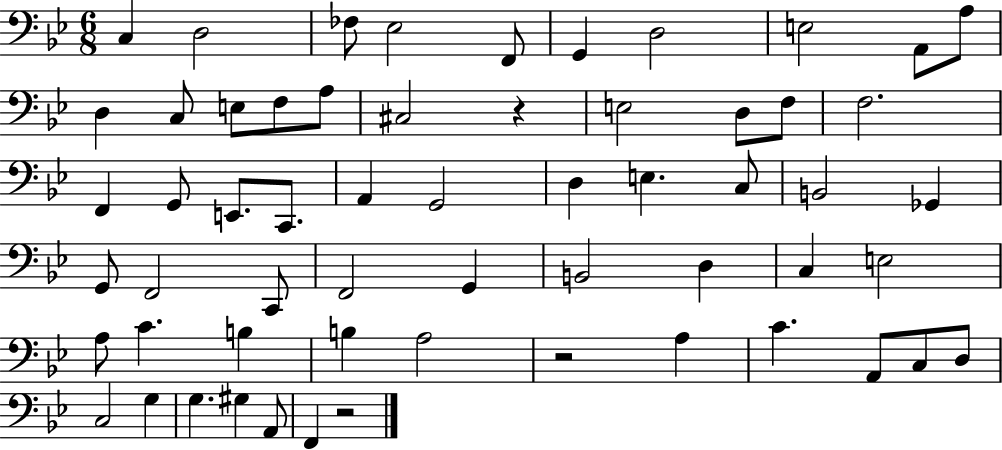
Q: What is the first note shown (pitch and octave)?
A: C3